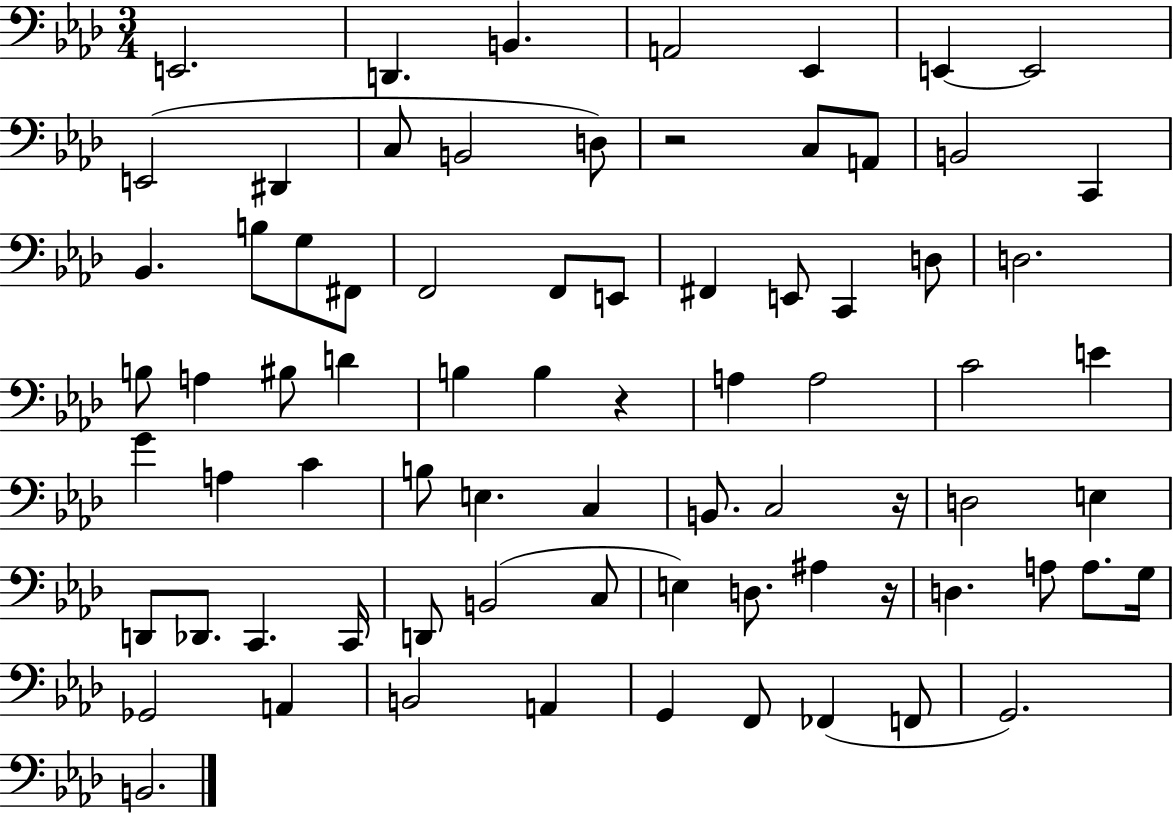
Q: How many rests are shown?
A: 4